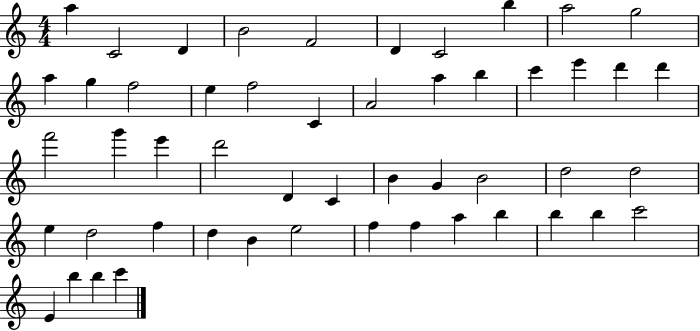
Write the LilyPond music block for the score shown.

{
  \clef treble
  \numericTimeSignature
  \time 4/4
  \key c \major
  a''4 c'2 d'4 | b'2 f'2 | d'4 c'2 b''4 | a''2 g''2 | \break a''4 g''4 f''2 | e''4 f''2 c'4 | a'2 a''4 b''4 | c'''4 e'''4 d'''4 d'''4 | \break f'''2 g'''4 e'''4 | d'''2 d'4 c'4 | b'4 g'4 b'2 | d''2 d''2 | \break e''4 d''2 f''4 | d''4 b'4 e''2 | f''4 f''4 a''4 b''4 | b''4 b''4 c'''2 | \break e'4 b''4 b''4 c'''4 | \bar "|."
}